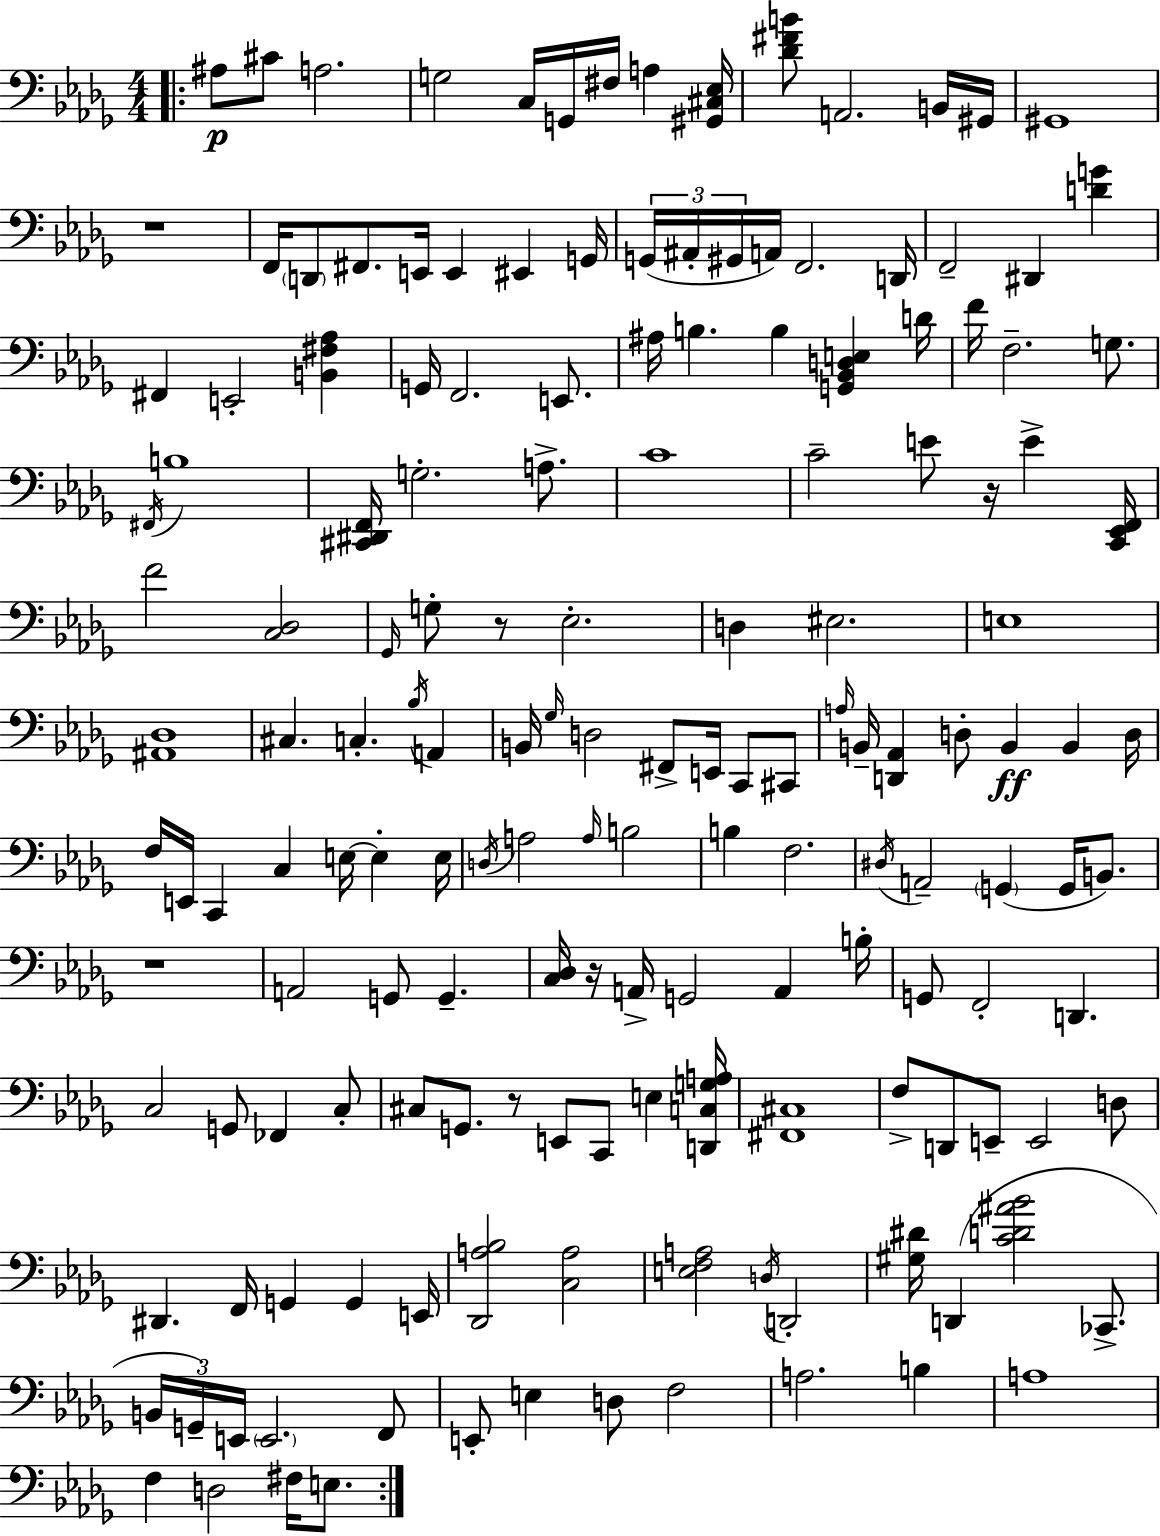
A#3/e C#4/e A3/h. G3/h C3/s G2/s F#3/s A3/q [G#2,C#3,Eb3]/s [Db4,F#4,B4]/e A2/h. B2/s G#2/s G#2/w R/w F2/s D2/e F#2/e. E2/s E2/q E#2/q G2/s 3(G2/s A#2/s G#2/s) A2/s F2/h. D2/s F2/h D#2/q [D4,G4]/q F#2/q E2/h [B2,F#3,Ab3]/q G2/s F2/h. E2/e. A#3/s B3/q. B3/q [G2,Bb2,D3,E3]/q D4/s F4/s F3/h. G3/e. {F#2/s} B3/w [C#2,D#2,F2]/s G3/h. A3/e. C4/w C4/h E4/e R/s E4/q [C2,Eb2,F2]/s F4/h [C3,Db3]/h {Gb2/s} G3/e R/e Eb3/h. D3/q E#3/h. E3/w [A#2,Db3]/w C#3/q. C3/q. {Bb3/s} A2/q B2/s {Gb3/s} D3/h F#2/e E2/s C2/e C#2/e {A3/s} B2/s [D2,Ab2]/q D3/e B2/q B2/q D3/s F3/s E2/s C2/q C3/q E3/s E3/q E3/s {D3/s} A3/h {A3/s} B3/h B3/q F3/h. {D#3/s} A2/h G2/q G2/s B2/e. R/w A2/h G2/e G2/q. [C3,Db3]/s R/s A2/s G2/h A2/q B3/s G2/e F2/h D2/q. C3/h G2/e Fb2/q C3/e C#3/e G2/e. R/e E2/e C2/e E3/q [D2,C3,G3,A3]/s [F#2,C#3]/w F3/e D2/e E2/e E2/h D3/e D#2/q. F2/s G2/q G2/q E2/s [Db2,A3,Bb3]/h [C3,A3]/h [E3,F3,A3]/h {D3/s} D2/h [G#3,D#4]/s D2/q [C4,D4,A#4,Bb4]/h Cb2/e. 3(B2/s G2/s E2/s) E2/h. F2/e E2/e E3/q D3/e F3/h A3/h. B3/q A3/w F3/q D3/h F#3/s E3/e.